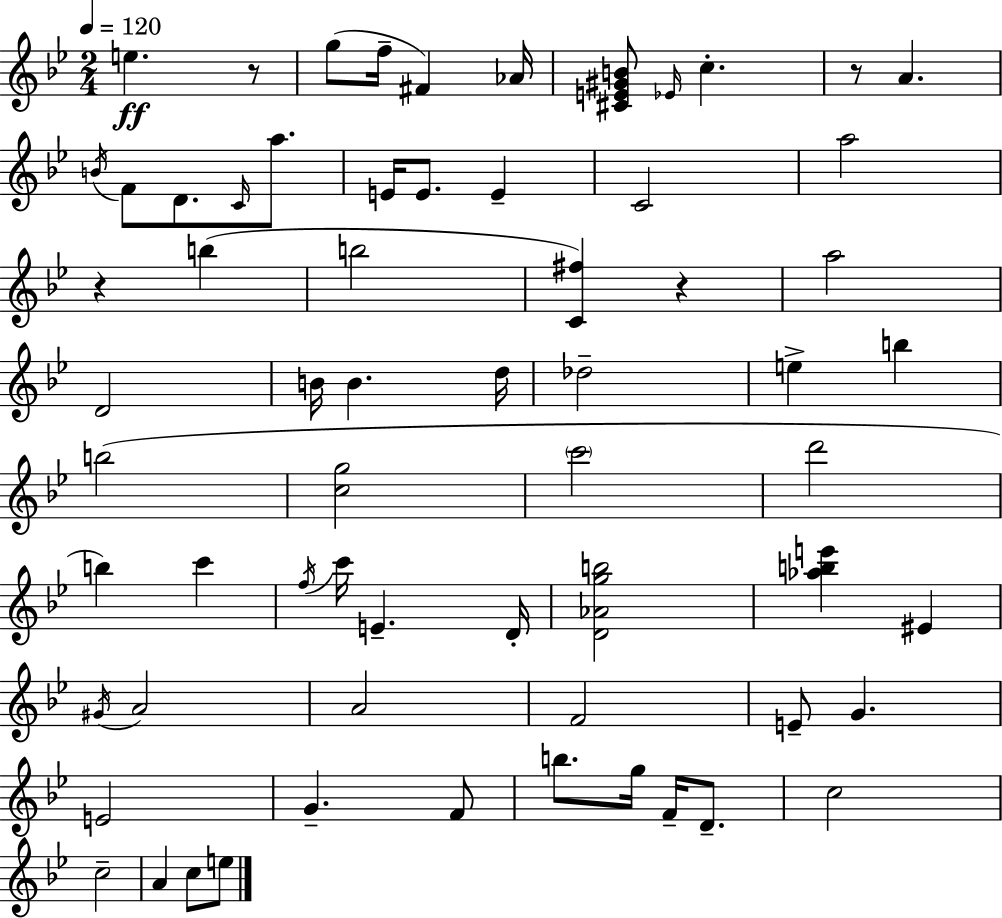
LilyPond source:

{
  \clef treble
  \numericTimeSignature
  \time 2/4
  \key g \minor
  \tempo 4 = 120
  e''4.\ff r8 | g''8( f''16-- fis'4) aes'16 | <cis' e' gis' b'>8 \grace { ees'16 } c''4.-. | r8 a'4. | \break \acciaccatura { b'16 } f'8 d'8. \grace { c'16 } a''8. | e'16 e'8. e'4-- | c'2 | a''2 | \break r4 b''4( | b''2 | <c' fis''>4) r4 | a''2 | \break d'2 | b'16 b'4. d''16 | des''2-- | e''4-> b''4 | \break b''2( | <c'' g''>2 | \parenthesize c'''2 | d'''2 | \break b''4) c'''4 | \acciaccatura { f''16 } c'''16 e'4.-- d'16-. | <d' aes' g'' b''>2 | <aes'' b'' e'''>4 eis'4 | \break \acciaccatura { gis'16 } a'2 | a'2 | f'2 | e'8-- g'4. | \break e'2 | g'4.-- f'8 | b''8. g''16 f'16-- d'8.-- | c''2 | \break c''2-- | a'4 c''8 e''8 | \bar "|."
}